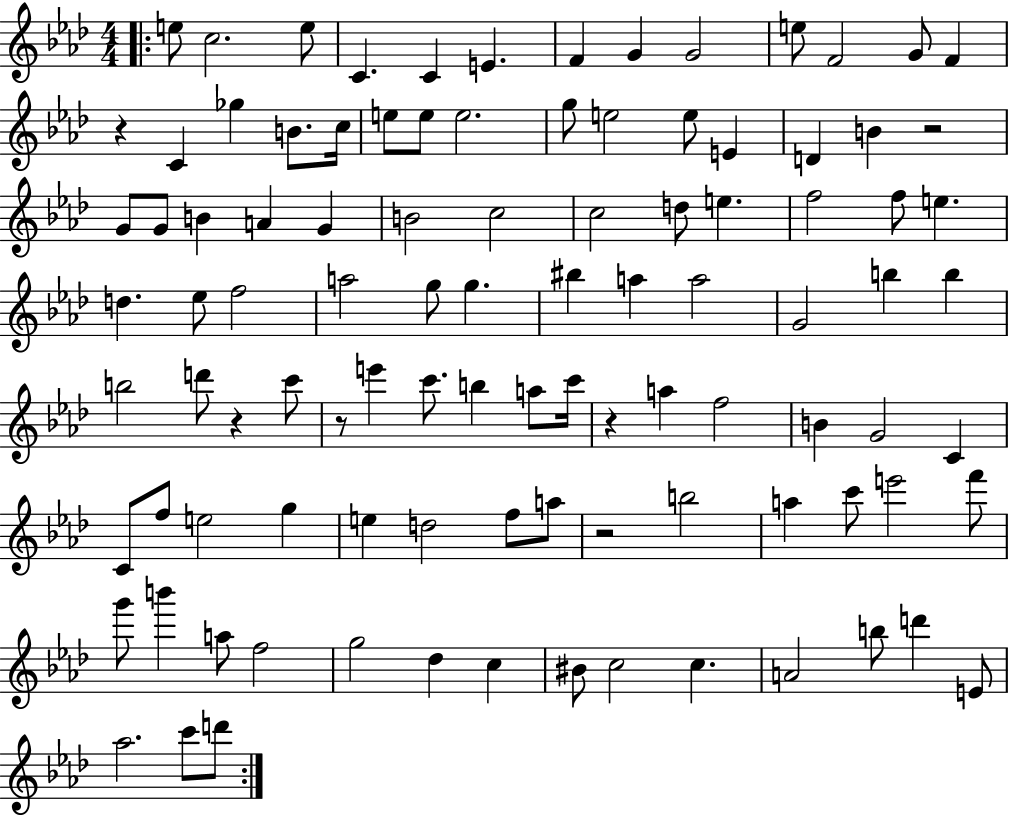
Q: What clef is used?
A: treble